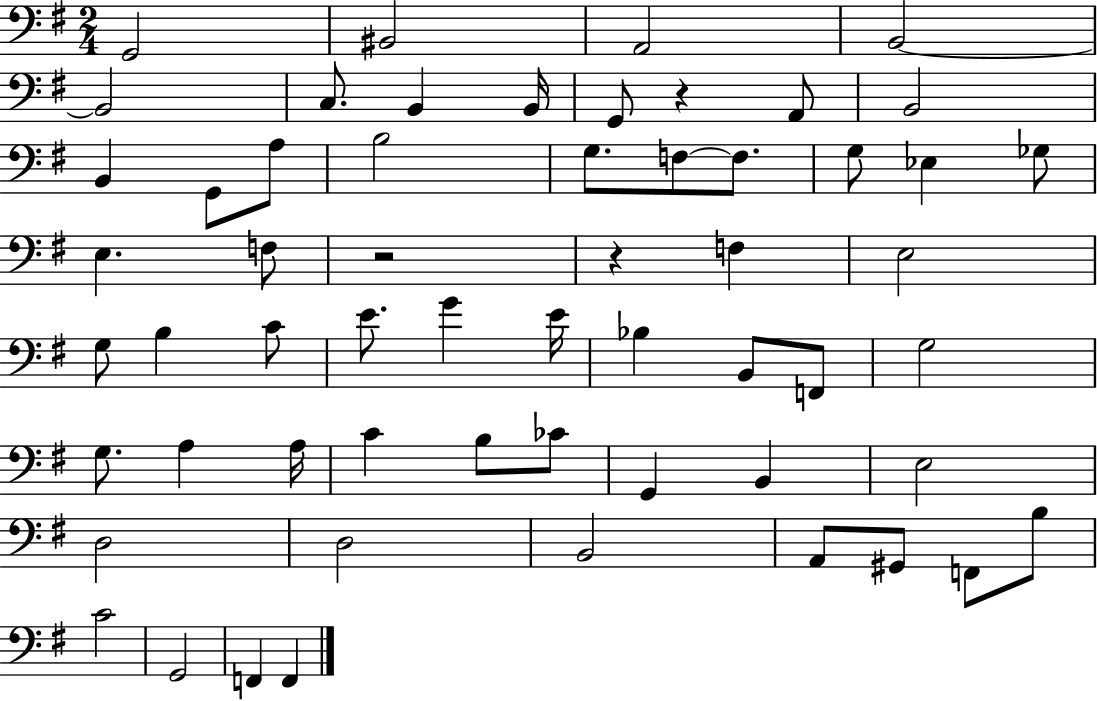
{
  \clef bass
  \numericTimeSignature
  \time 2/4
  \key g \major
  g,2 | bis,2 | a,2 | b,2~ | \break b,2 | c8. b,4 b,16 | g,8 r4 a,8 | b,2 | \break b,4 g,8 a8 | b2 | g8. f8~ f8. | g8 ees4 ges8 | \break e4. f8 | r2 | r4 f4 | e2 | \break g8 b4 c'8 | e'8. g'4 e'16 | bes4 b,8 f,8 | g2 | \break g8. a4 a16 | c'4 b8 ces'8 | g,4 b,4 | e2 | \break d2 | d2 | b,2 | a,8 gis,8 f,8 b8 | \break c'2 | g,2 | f,4 f,4 | \bar "|."
}